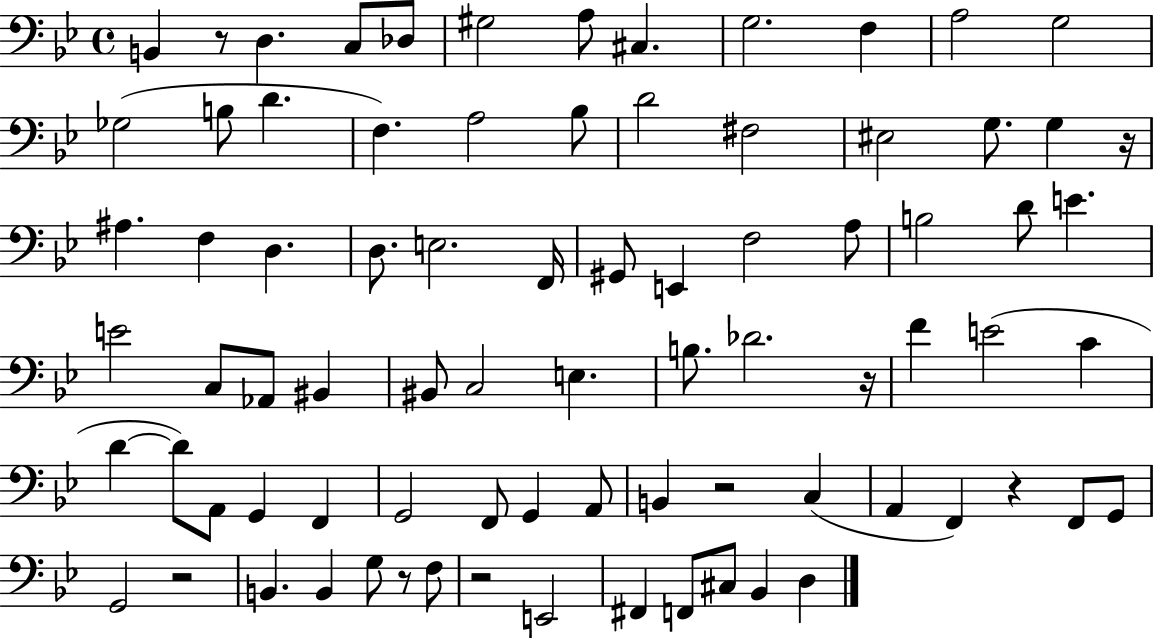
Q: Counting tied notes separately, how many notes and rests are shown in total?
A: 81